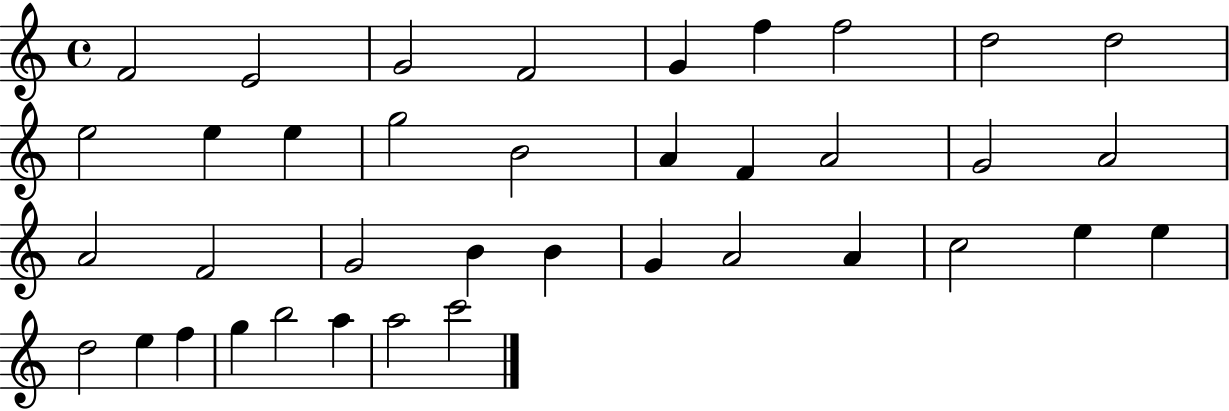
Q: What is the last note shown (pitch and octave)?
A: C6